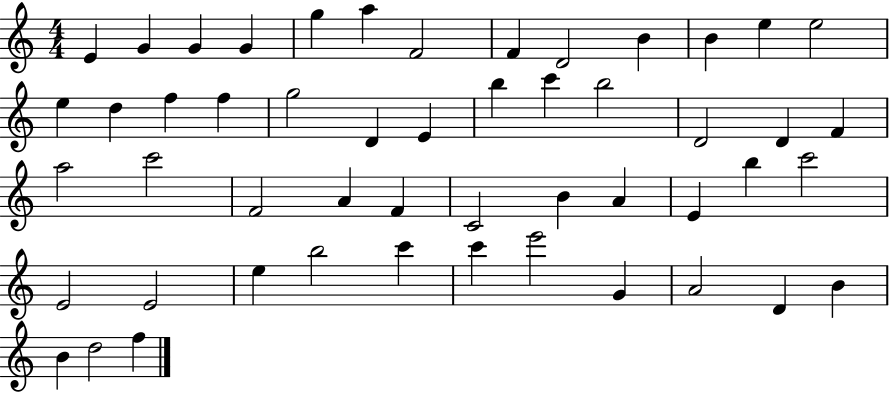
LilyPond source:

{
  \clef treble
  \numericTimeSignature
  \time 4/4
  \key c \major
  e'4 g'4 g'4 g'4 | g''4 a''4 f'2 | f'4 d'2 b'4 | b'4 e''4 e''2 | \break e''4 d''4 f''4 f''4 | g''2 d'4 e'4 | b''4 c'''4 b''2 | d'2 d'4 f'4 | \break a''2 c'''2 | f'2 a'4 f'4 | c'2 b'4 a'4 | e'4 b''4 c'''2 | \break e'2 e'2 | e''4 b''2 c'''4 | c'''4 e'''2 g'4 | a'2 d'4 b'4 | \break b'4 d''2 f''4 | \bar "|."
}